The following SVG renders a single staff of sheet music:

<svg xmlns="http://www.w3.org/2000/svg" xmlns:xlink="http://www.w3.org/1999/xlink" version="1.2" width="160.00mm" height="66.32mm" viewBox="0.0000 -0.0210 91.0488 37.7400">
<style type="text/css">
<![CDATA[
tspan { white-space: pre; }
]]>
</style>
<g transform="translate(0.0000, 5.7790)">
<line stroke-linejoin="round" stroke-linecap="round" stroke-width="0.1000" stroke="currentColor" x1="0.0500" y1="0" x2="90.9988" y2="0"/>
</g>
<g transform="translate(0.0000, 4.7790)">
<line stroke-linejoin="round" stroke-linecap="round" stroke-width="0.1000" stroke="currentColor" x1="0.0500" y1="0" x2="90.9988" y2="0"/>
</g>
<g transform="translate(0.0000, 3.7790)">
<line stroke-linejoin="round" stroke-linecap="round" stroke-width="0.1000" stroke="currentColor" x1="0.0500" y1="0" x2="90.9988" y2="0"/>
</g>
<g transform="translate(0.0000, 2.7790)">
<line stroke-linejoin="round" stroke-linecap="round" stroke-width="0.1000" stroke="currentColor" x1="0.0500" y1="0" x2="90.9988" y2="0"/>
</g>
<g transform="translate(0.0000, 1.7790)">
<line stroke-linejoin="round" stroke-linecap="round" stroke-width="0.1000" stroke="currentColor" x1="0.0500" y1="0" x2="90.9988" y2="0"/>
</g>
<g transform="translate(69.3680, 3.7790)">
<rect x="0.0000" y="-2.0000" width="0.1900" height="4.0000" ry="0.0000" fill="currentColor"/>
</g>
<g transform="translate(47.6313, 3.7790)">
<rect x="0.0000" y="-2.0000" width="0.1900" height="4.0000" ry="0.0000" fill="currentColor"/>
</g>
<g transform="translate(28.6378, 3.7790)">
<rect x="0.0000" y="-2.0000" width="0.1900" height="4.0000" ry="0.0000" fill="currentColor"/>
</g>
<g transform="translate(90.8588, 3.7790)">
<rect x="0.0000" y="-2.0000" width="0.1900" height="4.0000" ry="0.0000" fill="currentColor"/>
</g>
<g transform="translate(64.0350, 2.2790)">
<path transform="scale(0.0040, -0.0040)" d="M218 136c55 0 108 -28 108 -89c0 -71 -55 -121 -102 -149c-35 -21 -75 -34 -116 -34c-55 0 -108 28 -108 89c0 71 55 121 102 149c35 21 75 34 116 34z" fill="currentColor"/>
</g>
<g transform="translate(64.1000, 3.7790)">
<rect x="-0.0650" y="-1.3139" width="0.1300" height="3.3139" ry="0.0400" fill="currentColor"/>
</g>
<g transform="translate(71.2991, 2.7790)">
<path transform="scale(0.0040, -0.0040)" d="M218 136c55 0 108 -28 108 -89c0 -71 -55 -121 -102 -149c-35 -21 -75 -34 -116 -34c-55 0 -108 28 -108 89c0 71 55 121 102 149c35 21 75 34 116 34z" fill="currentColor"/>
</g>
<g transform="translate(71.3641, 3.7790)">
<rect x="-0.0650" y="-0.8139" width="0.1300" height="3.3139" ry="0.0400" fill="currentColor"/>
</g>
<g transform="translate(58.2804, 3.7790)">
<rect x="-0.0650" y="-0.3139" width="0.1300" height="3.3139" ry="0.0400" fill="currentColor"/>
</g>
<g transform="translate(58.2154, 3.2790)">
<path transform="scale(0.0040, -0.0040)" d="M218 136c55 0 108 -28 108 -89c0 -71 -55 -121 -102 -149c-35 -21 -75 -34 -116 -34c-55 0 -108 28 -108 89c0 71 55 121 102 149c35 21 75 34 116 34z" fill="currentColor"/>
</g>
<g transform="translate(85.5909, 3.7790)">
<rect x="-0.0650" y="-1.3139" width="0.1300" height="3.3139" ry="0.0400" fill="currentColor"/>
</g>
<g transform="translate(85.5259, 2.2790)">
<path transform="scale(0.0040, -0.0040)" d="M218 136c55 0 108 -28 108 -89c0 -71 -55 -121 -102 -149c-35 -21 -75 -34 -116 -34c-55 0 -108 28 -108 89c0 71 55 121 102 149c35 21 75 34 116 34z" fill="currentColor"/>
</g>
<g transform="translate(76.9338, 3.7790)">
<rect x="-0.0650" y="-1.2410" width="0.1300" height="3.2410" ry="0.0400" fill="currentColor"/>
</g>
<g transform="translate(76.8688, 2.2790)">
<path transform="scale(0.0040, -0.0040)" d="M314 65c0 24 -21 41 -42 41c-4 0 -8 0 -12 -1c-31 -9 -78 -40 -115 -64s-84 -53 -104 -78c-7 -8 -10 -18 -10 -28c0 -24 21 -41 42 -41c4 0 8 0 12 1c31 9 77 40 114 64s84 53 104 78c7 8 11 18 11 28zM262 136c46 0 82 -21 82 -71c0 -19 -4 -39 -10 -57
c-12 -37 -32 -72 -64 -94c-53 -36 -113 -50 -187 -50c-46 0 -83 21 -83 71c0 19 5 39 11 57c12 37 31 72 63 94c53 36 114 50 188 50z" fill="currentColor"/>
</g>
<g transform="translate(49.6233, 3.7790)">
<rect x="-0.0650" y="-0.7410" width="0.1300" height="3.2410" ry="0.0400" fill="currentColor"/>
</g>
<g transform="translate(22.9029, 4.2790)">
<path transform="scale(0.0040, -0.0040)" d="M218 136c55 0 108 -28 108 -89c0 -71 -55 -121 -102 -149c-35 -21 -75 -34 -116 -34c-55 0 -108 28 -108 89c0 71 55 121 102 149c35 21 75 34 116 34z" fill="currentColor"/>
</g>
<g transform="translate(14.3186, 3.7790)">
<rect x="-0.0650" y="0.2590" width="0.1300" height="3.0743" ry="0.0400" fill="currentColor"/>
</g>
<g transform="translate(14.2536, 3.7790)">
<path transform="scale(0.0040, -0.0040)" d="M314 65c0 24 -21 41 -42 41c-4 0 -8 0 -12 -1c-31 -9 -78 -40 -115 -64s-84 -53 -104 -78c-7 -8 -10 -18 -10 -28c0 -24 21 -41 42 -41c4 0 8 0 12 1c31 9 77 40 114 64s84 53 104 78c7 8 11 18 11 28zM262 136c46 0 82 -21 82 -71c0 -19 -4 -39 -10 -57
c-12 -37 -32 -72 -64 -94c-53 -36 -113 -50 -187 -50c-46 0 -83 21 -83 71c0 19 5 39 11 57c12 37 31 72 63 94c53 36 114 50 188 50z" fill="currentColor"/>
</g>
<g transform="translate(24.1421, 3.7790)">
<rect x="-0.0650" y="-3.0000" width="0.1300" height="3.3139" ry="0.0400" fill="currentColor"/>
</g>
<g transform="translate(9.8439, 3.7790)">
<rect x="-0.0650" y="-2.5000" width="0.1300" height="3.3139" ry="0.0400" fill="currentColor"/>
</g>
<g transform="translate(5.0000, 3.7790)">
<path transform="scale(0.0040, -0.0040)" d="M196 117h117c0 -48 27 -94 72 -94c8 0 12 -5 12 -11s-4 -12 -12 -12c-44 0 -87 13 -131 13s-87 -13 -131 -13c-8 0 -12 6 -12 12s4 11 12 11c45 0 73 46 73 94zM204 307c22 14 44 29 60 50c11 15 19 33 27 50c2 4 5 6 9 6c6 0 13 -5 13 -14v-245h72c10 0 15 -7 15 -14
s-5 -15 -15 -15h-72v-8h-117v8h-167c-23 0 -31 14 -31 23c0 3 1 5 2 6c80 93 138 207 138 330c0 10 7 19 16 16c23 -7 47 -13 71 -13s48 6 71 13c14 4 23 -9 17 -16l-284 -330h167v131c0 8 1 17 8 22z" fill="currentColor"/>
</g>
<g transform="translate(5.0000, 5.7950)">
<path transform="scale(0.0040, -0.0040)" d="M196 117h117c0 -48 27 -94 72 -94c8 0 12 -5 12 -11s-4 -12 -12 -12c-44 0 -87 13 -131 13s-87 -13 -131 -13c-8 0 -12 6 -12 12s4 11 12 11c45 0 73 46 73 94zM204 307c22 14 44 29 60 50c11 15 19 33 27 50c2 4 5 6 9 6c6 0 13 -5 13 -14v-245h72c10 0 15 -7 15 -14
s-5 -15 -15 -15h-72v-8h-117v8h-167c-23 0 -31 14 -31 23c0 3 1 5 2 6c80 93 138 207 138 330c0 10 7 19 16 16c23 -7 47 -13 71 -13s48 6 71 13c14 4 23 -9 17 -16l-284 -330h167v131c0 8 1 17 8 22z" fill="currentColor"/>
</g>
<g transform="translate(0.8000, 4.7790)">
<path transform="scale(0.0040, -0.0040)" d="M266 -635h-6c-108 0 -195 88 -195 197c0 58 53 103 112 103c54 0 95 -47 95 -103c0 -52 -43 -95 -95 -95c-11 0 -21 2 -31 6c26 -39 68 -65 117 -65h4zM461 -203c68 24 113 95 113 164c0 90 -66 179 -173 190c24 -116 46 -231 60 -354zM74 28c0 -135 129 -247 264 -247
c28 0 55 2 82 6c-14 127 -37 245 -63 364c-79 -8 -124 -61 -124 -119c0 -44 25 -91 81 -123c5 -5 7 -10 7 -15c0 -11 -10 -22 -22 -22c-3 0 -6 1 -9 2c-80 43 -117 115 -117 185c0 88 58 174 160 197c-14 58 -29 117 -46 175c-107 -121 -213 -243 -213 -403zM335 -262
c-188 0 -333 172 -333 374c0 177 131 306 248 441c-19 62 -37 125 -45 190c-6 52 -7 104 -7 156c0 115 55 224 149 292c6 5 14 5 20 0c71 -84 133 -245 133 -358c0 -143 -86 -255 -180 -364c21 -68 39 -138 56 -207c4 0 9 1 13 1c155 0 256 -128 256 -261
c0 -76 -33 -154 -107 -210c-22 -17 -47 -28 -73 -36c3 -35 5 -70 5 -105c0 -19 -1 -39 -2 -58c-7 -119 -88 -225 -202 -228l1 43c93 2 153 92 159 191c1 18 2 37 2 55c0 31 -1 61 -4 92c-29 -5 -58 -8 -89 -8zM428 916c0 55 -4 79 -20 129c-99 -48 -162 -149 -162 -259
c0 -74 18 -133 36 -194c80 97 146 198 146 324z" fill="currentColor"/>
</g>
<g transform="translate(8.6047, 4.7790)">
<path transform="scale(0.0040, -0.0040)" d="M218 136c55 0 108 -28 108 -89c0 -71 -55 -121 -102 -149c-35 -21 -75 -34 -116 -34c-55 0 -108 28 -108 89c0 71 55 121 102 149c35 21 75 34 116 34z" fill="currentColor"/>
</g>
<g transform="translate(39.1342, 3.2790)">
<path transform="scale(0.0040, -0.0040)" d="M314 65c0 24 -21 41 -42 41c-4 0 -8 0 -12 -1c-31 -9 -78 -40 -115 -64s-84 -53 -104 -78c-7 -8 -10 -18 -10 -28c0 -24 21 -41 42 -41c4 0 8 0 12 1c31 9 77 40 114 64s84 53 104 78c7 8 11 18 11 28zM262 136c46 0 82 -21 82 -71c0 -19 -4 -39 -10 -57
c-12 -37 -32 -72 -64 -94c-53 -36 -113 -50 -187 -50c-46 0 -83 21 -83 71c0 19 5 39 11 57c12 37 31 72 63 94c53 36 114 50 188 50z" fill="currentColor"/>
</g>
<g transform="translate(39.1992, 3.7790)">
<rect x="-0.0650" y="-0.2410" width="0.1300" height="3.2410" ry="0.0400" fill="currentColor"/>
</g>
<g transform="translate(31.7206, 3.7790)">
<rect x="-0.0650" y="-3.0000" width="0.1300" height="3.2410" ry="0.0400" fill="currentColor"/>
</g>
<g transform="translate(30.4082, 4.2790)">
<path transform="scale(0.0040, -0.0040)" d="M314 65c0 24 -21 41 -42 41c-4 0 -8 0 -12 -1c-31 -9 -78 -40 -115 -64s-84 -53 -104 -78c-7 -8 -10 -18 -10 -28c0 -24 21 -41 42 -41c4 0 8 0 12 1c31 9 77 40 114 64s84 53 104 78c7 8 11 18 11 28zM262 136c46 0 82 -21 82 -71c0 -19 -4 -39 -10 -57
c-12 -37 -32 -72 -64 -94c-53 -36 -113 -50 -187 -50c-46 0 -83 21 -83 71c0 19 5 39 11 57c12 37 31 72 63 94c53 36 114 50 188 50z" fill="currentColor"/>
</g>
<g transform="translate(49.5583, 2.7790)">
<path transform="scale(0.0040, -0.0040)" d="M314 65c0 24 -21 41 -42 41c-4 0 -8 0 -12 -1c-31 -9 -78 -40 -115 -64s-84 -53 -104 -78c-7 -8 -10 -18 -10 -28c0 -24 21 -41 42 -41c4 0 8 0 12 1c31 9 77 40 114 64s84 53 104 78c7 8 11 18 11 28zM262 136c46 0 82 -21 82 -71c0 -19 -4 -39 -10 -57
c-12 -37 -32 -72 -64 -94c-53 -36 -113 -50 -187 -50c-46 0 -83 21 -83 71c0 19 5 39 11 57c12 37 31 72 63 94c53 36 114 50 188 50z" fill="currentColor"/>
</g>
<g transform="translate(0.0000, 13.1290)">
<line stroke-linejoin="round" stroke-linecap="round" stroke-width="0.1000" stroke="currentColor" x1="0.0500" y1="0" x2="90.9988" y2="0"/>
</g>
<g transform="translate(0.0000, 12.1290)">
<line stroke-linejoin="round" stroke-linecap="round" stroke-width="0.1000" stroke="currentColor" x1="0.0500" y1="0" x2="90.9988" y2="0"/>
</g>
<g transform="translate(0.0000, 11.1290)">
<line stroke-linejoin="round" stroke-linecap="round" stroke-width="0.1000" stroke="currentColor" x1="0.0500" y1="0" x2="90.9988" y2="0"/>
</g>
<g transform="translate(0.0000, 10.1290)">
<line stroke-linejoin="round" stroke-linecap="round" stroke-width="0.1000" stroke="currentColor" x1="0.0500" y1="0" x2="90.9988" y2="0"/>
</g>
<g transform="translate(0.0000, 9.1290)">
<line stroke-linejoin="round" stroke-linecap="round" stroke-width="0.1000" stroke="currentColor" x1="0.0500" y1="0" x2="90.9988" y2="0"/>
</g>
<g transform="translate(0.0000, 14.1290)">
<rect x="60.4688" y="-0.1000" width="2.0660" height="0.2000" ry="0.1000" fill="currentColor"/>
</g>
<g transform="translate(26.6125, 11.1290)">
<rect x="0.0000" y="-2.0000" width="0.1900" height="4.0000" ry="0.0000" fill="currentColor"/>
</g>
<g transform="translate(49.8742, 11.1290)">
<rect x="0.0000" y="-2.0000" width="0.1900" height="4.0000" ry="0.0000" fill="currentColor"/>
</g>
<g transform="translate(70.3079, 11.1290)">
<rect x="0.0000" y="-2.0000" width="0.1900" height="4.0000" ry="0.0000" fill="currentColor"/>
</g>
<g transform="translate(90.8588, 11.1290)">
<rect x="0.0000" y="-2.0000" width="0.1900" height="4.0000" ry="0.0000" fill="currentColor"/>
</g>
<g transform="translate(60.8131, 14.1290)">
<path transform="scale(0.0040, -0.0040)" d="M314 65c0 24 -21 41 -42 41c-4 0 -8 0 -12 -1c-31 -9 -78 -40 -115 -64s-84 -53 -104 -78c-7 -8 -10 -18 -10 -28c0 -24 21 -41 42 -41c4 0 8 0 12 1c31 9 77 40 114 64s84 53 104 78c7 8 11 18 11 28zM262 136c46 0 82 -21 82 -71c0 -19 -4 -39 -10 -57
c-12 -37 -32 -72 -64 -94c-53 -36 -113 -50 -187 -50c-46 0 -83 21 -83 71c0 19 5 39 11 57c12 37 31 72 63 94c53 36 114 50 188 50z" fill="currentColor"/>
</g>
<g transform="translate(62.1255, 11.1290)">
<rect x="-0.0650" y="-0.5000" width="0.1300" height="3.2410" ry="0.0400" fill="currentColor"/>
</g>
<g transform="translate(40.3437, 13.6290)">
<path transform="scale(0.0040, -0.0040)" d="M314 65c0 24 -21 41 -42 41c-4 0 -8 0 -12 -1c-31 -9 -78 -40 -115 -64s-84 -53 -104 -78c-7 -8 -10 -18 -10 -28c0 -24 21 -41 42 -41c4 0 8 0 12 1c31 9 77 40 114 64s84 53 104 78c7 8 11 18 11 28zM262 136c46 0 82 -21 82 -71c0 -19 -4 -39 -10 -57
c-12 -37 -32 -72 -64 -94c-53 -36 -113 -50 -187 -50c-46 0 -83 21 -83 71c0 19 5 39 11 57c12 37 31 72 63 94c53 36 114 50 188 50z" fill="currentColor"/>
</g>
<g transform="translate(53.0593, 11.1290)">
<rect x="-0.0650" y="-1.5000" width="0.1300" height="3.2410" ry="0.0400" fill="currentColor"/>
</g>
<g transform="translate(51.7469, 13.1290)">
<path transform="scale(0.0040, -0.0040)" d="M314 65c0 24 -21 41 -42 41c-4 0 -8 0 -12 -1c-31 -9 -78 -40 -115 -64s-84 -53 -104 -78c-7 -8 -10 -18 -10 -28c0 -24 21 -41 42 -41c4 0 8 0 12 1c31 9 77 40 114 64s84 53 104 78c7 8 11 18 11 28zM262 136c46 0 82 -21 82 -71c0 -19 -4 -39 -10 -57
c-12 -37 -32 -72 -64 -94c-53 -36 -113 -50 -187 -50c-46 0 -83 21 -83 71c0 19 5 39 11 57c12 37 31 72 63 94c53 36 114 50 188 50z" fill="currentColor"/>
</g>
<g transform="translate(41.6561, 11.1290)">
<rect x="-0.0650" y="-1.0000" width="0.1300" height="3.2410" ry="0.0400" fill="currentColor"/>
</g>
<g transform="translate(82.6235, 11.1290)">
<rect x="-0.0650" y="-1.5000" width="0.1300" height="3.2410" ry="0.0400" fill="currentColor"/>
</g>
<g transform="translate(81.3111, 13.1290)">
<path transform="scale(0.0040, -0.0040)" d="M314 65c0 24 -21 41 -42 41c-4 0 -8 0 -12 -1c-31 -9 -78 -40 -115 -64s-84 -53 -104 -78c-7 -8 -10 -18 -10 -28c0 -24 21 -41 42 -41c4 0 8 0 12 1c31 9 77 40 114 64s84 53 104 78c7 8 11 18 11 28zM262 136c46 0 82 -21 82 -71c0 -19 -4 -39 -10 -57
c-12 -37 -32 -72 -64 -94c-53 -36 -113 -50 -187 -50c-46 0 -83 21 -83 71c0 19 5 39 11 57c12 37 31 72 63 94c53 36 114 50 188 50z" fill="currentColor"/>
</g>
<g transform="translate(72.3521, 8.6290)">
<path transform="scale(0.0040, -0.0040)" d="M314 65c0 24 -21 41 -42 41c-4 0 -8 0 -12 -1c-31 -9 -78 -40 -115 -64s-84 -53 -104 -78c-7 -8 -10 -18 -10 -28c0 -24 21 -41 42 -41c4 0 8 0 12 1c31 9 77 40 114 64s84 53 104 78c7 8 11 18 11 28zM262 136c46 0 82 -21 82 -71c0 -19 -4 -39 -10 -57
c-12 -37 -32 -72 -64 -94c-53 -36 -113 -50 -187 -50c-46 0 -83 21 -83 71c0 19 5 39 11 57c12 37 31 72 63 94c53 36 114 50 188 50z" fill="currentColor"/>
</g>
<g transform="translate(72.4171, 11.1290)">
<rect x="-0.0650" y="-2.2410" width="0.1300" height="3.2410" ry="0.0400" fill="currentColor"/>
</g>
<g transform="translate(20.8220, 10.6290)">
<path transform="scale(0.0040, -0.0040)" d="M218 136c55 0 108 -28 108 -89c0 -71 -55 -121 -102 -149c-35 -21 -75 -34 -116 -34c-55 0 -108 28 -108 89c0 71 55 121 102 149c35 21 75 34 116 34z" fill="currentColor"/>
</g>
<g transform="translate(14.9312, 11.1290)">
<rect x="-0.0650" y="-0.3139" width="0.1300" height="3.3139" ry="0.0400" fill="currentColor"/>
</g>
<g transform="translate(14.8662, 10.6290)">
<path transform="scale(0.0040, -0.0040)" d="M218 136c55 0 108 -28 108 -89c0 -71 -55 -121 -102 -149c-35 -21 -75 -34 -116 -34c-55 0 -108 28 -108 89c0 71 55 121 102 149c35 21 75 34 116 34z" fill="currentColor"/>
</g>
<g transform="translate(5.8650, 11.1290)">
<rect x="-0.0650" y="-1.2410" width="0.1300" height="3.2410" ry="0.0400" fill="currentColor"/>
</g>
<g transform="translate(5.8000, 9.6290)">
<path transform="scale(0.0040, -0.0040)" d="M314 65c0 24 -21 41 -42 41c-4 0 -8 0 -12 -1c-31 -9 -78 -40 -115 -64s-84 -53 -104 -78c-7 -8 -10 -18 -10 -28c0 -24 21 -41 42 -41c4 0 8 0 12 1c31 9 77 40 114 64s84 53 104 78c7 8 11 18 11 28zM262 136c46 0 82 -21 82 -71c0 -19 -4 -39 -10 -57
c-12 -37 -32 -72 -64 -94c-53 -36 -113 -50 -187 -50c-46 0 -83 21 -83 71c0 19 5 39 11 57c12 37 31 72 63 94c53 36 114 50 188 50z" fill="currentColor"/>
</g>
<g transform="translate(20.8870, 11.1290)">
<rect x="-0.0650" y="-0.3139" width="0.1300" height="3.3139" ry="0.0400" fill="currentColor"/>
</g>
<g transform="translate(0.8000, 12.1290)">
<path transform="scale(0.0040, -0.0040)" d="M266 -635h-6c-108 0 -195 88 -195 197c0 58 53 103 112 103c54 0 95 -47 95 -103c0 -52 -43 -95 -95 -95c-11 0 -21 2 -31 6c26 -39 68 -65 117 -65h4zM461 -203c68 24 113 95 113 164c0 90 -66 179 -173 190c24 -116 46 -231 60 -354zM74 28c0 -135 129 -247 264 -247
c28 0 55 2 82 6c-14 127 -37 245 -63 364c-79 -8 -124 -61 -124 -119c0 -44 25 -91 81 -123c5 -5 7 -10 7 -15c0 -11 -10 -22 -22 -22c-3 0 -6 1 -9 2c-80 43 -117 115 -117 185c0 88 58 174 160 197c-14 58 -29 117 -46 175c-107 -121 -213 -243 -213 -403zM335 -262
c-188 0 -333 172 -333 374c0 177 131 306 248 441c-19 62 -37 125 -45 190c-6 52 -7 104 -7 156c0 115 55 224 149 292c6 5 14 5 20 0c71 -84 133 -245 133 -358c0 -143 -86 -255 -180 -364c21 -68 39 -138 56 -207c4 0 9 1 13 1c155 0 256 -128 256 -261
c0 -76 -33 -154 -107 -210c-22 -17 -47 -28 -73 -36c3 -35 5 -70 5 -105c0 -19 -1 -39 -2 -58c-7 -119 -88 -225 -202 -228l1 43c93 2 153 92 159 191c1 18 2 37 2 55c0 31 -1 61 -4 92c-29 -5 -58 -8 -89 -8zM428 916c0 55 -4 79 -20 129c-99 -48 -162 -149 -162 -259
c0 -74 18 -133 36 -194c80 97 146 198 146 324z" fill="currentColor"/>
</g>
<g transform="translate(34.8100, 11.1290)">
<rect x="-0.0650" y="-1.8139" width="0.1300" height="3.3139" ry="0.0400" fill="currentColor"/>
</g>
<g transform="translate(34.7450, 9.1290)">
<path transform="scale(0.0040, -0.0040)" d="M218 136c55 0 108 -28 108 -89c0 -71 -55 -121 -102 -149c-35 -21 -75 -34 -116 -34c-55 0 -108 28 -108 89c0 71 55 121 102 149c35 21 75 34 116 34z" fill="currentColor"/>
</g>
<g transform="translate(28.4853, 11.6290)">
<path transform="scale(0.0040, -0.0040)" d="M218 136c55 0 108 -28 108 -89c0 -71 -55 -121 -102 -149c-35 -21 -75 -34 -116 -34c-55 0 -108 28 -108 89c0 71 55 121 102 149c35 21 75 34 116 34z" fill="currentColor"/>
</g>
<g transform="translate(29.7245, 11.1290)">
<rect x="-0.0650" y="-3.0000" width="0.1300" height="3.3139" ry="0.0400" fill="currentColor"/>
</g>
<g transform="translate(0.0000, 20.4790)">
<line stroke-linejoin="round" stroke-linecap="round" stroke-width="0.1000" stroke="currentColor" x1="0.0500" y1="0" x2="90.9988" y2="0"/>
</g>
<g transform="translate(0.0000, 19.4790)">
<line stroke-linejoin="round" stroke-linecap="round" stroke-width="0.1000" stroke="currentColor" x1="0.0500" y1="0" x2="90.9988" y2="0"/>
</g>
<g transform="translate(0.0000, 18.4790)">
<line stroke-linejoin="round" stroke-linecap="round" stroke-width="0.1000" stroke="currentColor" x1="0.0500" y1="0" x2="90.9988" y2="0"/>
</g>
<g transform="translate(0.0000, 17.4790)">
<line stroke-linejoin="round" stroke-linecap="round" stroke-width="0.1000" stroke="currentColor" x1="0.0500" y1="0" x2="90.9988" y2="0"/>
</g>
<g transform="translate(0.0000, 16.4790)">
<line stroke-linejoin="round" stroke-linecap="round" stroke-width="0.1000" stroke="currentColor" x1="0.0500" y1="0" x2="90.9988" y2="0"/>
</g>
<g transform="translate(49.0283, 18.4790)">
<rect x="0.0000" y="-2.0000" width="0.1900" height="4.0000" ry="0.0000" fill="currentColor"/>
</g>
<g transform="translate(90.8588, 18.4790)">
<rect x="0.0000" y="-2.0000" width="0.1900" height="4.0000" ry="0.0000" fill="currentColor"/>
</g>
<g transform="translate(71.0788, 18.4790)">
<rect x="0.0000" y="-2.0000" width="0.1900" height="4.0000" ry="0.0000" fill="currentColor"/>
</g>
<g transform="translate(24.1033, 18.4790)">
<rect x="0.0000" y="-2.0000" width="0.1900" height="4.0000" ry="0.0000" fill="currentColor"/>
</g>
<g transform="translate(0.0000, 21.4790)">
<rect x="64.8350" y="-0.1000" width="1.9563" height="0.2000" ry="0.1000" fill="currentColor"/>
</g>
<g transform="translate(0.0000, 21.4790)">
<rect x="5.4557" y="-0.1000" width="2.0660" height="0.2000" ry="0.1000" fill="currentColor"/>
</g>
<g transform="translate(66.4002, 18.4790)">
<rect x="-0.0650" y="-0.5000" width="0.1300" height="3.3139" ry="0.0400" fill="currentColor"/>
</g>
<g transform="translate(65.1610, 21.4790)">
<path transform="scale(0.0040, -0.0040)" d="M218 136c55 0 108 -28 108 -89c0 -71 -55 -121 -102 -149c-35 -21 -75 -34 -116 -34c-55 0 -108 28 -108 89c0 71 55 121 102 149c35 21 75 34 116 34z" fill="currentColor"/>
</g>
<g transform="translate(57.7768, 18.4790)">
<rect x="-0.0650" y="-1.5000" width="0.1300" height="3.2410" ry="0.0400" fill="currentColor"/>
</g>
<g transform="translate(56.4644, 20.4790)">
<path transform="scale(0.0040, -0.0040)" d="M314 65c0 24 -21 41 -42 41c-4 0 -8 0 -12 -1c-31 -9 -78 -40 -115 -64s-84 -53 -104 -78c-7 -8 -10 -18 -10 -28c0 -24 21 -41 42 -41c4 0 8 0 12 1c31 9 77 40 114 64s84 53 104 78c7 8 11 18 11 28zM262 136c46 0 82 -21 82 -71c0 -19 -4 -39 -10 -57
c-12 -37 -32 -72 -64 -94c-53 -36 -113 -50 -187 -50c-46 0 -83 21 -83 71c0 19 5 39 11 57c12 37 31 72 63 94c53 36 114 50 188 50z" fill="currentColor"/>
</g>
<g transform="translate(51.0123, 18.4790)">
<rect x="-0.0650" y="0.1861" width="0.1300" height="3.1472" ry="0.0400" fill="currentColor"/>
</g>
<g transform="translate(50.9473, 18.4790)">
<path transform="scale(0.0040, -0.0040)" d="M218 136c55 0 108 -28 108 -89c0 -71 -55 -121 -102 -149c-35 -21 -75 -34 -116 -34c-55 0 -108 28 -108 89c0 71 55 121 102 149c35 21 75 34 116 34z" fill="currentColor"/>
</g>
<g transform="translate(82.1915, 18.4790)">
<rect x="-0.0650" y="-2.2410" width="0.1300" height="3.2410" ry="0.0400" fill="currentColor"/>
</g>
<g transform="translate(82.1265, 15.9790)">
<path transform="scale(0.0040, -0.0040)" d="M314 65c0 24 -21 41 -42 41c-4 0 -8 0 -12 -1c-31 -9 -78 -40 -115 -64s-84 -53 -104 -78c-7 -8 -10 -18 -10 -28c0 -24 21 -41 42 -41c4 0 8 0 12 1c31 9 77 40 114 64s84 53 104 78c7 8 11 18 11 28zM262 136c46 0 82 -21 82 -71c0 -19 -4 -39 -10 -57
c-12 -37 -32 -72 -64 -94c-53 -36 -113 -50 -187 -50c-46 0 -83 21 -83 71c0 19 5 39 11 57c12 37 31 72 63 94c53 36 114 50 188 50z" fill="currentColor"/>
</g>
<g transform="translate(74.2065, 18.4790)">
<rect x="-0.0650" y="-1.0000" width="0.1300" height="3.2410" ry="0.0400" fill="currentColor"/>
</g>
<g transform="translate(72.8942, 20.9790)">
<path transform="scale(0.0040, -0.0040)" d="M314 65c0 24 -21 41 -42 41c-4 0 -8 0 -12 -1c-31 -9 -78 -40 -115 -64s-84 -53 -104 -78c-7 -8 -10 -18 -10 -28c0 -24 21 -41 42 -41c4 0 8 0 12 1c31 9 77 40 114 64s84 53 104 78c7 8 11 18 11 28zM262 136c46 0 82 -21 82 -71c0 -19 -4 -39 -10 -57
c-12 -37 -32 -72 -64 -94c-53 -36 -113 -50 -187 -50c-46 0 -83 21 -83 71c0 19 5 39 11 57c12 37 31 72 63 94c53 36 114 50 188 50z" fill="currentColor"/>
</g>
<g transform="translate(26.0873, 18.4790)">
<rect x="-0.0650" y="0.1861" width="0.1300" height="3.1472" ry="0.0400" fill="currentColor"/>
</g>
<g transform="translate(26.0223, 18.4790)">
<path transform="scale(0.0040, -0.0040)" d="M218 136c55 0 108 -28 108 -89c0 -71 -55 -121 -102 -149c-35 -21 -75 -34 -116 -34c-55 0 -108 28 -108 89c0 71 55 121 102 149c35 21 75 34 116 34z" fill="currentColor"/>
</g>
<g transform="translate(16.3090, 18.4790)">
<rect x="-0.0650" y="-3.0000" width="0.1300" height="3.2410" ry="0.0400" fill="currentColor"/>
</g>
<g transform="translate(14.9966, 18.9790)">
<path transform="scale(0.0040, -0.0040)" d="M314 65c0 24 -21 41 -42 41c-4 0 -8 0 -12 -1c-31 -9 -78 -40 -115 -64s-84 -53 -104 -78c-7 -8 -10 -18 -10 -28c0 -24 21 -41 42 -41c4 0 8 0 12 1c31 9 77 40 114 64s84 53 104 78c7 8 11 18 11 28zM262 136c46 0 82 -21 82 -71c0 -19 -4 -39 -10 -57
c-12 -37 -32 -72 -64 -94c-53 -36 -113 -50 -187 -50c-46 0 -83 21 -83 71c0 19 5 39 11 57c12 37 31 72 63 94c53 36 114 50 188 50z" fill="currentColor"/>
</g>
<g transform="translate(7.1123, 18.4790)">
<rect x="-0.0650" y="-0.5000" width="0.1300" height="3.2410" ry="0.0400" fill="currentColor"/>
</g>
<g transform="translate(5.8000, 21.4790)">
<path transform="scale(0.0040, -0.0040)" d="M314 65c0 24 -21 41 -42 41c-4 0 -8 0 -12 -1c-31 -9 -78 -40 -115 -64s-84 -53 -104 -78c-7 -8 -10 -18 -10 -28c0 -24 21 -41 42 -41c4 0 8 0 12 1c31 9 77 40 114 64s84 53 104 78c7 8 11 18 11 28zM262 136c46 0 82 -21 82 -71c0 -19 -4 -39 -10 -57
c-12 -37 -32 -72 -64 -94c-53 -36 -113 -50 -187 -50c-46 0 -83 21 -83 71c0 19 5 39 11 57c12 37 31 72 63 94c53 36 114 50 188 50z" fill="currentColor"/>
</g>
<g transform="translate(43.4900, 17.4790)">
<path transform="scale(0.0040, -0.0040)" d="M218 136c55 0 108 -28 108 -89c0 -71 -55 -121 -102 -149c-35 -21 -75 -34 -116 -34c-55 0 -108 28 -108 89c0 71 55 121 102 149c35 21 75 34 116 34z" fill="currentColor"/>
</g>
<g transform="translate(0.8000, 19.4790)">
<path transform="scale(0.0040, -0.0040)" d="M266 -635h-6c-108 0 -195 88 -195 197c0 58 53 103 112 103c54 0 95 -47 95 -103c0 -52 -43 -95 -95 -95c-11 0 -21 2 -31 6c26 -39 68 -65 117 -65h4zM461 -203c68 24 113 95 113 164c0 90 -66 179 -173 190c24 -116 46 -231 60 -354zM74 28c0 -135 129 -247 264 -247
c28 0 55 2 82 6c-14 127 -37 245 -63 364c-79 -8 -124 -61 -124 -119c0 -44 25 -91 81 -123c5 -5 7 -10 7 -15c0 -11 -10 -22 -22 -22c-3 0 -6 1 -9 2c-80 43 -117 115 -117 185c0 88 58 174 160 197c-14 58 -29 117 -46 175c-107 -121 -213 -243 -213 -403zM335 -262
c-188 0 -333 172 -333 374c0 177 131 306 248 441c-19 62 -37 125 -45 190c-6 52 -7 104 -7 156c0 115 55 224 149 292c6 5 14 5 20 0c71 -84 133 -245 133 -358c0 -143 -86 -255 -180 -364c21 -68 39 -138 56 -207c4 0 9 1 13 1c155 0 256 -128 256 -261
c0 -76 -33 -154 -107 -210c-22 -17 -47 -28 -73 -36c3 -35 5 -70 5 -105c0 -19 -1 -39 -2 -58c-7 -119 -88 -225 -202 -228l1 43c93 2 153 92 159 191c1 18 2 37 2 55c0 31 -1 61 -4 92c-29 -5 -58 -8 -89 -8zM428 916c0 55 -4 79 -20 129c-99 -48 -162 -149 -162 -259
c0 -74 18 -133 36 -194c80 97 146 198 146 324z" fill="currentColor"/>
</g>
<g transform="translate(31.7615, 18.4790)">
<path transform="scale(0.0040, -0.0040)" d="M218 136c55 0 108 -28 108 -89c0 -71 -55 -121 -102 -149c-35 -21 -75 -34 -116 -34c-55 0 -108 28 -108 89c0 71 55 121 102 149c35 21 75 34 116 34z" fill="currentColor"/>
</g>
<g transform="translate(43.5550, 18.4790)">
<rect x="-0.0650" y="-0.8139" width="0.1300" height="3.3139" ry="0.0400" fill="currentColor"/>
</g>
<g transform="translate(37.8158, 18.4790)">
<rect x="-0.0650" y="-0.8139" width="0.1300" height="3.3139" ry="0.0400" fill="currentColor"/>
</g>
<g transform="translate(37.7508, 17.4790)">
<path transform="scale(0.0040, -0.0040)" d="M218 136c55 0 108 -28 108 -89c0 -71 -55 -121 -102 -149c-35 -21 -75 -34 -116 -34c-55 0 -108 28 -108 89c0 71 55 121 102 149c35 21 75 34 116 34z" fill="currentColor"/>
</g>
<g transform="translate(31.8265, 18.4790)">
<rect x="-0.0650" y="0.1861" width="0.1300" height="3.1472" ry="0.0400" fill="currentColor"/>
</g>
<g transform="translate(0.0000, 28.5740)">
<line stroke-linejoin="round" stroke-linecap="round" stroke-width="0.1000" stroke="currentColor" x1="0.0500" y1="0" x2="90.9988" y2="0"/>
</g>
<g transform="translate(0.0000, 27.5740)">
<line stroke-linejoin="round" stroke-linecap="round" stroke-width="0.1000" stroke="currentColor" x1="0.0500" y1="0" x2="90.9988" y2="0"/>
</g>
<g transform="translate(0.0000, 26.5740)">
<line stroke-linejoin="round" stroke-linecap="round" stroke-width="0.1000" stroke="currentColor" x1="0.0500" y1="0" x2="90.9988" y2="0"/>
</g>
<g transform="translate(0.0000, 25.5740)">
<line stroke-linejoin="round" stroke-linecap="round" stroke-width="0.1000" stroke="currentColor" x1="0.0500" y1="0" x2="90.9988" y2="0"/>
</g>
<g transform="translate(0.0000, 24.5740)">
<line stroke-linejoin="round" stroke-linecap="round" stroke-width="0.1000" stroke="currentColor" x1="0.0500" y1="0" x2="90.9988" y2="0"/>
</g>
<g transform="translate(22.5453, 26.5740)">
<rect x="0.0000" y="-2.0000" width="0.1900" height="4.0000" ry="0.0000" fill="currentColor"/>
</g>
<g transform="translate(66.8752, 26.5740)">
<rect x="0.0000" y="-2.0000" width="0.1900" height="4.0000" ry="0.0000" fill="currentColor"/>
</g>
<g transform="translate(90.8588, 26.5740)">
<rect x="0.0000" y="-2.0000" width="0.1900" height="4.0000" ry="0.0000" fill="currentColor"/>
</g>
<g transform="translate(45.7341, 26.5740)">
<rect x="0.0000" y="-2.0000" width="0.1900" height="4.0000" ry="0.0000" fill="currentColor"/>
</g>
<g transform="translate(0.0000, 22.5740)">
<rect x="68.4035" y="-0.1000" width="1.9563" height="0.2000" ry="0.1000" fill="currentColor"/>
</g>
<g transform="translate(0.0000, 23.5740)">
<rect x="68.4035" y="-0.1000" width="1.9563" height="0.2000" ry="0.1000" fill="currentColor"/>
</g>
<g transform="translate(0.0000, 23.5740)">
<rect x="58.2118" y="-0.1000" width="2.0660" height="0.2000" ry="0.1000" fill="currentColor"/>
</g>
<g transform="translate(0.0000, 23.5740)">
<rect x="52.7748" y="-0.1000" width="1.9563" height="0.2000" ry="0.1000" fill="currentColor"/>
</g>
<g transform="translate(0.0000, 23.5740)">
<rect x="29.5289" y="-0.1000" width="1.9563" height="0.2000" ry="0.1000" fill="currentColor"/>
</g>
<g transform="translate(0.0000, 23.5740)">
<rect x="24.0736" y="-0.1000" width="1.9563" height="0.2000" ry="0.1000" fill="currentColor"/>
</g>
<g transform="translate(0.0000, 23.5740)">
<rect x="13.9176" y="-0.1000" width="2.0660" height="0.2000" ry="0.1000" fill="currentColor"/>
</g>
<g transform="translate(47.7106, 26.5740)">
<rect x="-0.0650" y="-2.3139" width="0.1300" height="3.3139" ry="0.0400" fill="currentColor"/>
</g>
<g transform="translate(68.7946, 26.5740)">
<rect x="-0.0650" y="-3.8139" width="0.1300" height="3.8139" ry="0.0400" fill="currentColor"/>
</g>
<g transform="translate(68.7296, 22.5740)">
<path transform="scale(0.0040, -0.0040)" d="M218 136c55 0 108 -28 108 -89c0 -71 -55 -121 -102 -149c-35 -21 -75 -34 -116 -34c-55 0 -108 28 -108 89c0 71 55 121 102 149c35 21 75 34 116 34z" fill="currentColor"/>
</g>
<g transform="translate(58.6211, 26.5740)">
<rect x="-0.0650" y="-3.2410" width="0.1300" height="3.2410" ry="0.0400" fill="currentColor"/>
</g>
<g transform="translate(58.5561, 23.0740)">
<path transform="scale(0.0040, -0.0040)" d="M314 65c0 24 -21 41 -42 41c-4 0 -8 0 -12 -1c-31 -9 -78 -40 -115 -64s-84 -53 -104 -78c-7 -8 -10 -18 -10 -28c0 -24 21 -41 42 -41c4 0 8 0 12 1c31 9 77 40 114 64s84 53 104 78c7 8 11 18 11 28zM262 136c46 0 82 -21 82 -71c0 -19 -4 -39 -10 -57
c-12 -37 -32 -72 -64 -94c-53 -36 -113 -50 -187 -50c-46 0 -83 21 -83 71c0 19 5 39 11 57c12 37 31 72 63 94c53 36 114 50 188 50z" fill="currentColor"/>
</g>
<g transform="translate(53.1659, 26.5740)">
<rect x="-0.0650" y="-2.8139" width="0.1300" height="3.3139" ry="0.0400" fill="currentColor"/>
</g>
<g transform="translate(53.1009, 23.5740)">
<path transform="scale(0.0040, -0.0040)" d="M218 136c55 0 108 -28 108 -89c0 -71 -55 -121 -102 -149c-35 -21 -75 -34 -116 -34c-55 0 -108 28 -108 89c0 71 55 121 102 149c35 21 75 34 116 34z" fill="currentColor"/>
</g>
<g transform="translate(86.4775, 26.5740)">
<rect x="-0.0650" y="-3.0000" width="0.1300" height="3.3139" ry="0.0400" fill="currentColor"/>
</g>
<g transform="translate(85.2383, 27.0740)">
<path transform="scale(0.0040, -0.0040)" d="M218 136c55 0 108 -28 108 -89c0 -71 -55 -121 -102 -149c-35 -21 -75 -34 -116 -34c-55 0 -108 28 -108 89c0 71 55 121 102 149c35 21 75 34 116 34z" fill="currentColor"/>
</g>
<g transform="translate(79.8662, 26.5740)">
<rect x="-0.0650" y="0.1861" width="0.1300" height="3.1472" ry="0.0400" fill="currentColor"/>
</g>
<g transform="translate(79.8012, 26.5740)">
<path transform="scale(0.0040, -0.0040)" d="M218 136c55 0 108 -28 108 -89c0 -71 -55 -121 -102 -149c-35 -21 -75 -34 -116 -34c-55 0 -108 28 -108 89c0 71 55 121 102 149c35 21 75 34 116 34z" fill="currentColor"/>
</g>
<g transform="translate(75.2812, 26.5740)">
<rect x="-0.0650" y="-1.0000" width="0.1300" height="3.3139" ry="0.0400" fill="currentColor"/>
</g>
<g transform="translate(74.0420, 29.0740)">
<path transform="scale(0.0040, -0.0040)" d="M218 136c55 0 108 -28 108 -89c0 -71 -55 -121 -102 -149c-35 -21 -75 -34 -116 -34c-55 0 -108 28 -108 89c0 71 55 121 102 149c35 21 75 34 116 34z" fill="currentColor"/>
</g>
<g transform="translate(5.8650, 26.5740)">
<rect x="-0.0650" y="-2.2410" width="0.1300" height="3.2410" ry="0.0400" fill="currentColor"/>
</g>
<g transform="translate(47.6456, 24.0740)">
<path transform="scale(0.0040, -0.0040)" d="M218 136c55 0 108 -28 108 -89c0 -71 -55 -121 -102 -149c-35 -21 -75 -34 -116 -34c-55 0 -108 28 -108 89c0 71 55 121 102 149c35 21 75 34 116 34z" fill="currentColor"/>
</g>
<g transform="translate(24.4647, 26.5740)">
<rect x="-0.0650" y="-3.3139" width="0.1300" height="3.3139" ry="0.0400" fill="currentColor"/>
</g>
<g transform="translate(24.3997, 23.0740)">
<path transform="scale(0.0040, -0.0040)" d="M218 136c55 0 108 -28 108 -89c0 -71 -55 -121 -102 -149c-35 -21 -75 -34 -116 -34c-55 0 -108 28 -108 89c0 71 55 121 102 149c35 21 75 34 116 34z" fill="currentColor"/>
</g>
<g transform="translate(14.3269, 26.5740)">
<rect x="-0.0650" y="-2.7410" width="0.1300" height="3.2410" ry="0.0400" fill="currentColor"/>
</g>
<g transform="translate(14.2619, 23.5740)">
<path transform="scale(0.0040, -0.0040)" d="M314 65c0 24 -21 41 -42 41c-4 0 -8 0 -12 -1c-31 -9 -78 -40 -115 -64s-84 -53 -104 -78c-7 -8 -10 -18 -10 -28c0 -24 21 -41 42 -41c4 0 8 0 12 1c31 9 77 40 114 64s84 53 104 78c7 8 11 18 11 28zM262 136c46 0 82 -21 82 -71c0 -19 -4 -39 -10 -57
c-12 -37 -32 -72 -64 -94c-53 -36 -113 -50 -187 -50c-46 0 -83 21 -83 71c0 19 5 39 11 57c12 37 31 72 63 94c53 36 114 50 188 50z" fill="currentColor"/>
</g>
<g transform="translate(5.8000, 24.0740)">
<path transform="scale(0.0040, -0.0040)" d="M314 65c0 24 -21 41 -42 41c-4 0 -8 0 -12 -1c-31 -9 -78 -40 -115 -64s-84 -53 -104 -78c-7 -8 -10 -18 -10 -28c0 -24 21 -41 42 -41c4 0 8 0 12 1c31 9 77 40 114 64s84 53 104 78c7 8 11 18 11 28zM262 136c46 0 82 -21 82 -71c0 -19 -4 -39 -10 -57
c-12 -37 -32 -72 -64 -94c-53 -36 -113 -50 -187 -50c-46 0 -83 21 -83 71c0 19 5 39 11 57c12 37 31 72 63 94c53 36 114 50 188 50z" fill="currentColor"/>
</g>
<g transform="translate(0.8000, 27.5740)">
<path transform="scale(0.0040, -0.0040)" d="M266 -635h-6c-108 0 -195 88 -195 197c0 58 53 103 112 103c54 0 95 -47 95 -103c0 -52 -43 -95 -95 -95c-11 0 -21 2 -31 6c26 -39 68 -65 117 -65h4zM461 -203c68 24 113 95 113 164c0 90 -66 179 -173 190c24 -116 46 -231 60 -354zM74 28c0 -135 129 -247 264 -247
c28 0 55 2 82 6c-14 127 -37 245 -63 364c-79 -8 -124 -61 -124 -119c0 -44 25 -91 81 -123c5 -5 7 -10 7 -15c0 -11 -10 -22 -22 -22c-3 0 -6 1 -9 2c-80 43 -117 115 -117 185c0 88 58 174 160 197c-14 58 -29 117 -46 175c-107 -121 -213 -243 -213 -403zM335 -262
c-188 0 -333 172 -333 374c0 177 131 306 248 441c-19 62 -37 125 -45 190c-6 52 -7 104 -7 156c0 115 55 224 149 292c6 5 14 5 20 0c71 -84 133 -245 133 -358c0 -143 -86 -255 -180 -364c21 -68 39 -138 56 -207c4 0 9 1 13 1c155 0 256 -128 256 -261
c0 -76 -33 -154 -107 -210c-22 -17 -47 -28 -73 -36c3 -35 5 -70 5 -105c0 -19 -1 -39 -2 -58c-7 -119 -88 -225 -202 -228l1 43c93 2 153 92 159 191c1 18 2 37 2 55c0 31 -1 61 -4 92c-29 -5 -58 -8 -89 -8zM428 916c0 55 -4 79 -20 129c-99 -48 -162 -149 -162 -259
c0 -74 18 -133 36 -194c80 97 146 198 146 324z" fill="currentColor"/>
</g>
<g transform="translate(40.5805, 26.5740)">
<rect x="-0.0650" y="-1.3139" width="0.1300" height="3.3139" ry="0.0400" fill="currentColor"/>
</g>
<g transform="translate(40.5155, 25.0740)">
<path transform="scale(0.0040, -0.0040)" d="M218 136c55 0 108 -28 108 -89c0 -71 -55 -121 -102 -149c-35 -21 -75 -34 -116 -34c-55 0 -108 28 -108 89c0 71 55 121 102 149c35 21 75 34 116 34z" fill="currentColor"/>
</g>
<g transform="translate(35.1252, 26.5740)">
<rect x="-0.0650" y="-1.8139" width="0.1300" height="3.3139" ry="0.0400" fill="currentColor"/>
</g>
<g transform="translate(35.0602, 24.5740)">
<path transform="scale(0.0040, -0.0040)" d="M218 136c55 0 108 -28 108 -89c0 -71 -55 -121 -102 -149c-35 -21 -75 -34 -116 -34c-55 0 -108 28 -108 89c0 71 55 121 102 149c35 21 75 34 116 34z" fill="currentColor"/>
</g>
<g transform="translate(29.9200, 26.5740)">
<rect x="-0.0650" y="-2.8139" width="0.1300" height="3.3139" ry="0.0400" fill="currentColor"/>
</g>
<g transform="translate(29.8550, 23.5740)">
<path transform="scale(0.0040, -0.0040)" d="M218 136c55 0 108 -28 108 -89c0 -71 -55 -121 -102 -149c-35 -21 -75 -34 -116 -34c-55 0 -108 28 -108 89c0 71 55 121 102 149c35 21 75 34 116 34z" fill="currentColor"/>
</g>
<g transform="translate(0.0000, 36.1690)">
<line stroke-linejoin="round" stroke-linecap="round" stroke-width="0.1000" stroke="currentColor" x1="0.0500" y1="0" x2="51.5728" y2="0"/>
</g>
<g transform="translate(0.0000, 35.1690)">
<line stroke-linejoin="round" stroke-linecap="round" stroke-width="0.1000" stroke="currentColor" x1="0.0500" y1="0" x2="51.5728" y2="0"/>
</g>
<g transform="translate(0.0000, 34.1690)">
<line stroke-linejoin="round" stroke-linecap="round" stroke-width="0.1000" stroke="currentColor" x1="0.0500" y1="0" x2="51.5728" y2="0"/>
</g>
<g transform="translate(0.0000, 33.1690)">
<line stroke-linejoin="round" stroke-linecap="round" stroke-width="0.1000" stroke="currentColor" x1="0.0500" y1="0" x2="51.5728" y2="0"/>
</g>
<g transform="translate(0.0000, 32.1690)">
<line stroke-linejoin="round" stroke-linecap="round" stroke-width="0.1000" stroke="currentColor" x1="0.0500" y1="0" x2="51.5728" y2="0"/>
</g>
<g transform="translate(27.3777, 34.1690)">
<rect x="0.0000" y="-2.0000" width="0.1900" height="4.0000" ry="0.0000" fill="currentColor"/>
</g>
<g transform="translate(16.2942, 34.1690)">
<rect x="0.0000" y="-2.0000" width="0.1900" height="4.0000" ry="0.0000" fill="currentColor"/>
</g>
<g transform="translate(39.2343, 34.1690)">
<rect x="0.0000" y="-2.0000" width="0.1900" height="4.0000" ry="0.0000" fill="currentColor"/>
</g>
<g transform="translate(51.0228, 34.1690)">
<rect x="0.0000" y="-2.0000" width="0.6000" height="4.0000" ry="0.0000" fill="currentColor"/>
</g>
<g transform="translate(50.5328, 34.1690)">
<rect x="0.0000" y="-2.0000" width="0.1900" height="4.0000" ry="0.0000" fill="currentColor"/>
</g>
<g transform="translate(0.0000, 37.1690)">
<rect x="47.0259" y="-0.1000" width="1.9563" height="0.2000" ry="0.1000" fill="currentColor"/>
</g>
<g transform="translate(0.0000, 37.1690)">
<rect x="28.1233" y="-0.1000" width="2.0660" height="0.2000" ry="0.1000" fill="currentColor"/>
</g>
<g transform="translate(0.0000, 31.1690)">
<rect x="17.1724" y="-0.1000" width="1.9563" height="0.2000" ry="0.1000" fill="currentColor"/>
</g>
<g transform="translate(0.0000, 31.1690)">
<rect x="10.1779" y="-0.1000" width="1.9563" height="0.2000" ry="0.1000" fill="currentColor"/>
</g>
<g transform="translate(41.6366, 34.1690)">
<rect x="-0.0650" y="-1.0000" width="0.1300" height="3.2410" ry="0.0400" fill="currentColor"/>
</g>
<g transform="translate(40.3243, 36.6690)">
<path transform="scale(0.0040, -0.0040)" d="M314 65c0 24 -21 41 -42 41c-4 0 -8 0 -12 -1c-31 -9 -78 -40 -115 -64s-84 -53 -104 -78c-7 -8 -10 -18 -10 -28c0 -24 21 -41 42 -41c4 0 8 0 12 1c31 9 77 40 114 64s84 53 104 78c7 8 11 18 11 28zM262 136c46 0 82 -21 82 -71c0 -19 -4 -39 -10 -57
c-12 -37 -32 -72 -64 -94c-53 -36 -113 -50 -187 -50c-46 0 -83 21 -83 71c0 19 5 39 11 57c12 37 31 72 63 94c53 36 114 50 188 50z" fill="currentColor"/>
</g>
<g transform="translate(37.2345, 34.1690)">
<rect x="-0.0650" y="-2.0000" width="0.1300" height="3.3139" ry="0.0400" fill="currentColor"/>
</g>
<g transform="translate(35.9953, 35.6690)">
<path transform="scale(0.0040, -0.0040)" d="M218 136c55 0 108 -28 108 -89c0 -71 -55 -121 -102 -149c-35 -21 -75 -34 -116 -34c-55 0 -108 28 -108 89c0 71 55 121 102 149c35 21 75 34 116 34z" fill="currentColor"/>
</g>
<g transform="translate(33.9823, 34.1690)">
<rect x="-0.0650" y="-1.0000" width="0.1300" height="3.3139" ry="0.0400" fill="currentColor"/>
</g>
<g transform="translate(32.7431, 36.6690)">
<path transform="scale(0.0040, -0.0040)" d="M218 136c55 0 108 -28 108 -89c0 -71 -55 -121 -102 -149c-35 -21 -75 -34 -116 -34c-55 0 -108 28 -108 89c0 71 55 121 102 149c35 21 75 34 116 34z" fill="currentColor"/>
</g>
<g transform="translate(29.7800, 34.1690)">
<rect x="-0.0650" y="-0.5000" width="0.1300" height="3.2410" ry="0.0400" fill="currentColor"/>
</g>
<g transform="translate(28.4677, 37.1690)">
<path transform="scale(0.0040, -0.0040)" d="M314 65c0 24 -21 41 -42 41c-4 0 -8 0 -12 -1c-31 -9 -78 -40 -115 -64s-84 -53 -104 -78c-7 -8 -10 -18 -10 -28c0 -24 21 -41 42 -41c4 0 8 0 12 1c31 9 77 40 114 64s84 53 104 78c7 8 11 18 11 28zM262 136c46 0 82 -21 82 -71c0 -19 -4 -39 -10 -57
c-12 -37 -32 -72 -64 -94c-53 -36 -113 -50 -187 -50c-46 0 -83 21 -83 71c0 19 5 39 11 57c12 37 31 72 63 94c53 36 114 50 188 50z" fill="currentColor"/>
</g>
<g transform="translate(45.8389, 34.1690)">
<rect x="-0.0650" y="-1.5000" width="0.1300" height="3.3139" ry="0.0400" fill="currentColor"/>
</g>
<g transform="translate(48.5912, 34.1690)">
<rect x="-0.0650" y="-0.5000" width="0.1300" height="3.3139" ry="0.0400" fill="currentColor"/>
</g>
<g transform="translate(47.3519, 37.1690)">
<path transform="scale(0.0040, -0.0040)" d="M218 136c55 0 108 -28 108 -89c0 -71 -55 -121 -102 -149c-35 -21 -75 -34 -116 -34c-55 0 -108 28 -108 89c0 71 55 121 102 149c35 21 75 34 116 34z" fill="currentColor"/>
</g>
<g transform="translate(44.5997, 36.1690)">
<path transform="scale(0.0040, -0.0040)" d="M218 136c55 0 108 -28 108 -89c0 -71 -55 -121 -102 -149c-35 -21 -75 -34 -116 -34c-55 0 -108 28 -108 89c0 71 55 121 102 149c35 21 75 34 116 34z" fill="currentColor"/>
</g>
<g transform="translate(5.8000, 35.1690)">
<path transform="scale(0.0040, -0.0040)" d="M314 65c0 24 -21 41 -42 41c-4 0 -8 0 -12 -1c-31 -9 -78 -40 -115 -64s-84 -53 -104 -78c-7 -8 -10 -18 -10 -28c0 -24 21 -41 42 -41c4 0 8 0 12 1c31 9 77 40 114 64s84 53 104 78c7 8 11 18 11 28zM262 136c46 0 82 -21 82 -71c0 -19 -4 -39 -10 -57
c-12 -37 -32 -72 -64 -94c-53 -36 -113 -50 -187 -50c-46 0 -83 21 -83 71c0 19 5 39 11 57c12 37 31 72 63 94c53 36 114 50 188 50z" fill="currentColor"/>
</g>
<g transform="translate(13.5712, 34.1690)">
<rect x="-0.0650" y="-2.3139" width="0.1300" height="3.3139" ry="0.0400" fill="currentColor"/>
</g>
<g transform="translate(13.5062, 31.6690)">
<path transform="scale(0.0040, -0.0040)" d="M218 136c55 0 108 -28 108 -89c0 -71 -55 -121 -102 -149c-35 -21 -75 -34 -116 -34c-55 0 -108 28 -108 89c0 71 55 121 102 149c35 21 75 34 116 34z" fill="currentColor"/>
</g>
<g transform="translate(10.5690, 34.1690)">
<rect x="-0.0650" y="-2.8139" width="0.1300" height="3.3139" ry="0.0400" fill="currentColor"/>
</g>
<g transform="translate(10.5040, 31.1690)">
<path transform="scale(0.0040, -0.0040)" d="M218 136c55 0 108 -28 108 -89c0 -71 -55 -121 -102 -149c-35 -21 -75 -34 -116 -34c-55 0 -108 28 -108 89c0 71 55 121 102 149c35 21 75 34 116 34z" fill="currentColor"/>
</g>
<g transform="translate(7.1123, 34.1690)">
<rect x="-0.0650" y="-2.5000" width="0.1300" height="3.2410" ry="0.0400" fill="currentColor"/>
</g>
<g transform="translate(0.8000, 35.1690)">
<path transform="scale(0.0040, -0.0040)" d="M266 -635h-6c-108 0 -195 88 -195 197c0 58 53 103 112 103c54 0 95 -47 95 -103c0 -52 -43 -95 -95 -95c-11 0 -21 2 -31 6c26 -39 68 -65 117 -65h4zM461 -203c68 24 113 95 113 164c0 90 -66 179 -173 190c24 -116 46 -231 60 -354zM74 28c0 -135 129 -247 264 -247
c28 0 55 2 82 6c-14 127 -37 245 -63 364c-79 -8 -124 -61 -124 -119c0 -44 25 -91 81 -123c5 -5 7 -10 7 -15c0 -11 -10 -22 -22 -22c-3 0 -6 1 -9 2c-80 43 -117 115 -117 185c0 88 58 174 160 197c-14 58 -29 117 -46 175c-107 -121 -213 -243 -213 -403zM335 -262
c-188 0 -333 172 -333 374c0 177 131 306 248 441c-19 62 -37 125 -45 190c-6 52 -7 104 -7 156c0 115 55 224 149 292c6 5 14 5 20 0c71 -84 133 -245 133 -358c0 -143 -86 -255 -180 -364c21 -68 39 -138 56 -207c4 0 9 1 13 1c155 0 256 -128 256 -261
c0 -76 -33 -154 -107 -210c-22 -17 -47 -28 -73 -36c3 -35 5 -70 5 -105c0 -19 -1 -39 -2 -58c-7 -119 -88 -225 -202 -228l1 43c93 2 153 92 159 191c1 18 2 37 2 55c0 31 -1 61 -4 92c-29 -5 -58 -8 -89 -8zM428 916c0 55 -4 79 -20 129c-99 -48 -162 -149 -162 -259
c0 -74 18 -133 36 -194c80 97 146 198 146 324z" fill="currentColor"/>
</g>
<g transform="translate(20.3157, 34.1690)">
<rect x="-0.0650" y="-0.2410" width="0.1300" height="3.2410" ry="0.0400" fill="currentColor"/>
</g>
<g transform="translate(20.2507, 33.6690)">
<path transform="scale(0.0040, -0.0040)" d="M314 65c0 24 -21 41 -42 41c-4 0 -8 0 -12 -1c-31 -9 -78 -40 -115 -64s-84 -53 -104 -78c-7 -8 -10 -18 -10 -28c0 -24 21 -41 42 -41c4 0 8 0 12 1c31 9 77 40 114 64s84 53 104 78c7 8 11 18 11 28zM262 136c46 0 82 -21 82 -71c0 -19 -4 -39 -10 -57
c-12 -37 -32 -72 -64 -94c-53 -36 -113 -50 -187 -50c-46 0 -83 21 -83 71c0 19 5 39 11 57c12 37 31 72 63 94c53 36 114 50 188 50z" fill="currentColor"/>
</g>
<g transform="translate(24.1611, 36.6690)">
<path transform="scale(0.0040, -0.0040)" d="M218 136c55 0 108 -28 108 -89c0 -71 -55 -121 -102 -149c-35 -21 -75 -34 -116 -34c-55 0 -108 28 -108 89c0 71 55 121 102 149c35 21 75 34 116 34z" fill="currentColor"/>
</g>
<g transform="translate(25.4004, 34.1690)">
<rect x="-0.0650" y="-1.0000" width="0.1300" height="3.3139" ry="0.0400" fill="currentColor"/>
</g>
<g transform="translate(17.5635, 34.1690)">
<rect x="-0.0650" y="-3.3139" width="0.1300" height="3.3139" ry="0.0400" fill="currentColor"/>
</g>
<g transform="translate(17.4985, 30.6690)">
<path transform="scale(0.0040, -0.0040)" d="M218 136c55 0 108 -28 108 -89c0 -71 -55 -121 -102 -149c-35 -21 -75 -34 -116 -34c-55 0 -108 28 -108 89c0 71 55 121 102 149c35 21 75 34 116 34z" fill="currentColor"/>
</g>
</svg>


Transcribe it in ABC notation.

X:1
T:
M:4/4
L:1/8
K:C
G2 B4 A2 | A4 c4 | d4 c2 e2 | d2 e4 e2 |
e4 c2 c2 | A2 f2 D4 | E4 C4 | g4 E4 |
C4 A4 | B2 B2 d2 d2 | B2 E4 C2 | D4 g4 |
g4 a4 | b2 a2 f2 e2 | g2 a2 b4 | c'2 D2 B2 A2 |
G4 a2 g2 | b2 c4 D2 | C4 D2 F2 | D4 E2 C2 |]